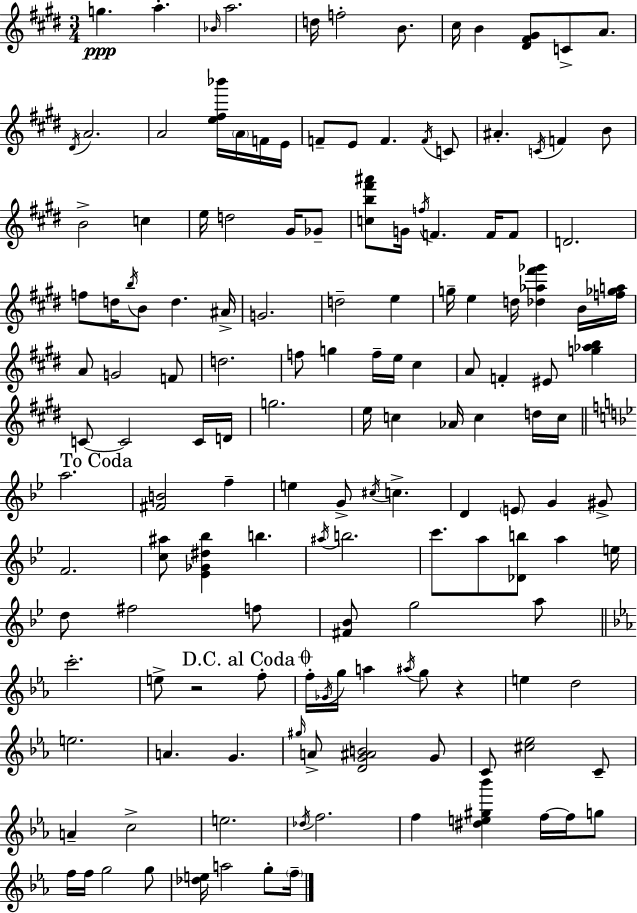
X:1
T:
M:3/4
L:1/8
K:E
!ppp!=g3 .a3 | {_B/2} a6 | =d/2 .=f4 B3/2 | c/2 B2 [DFG] !accent!=C A3/2 |
{/D/2} A6 | A4 [ef_b']/2 A/2 =F/2 E/2 | !tenuto!=F E =F3 {/=F/2} =C | .^A3 {/=C/2} =F2 B |
!accent!B4 =c2 | e/2 =d4 G/2 !tenuto!_G | [=cbf'^a'] =G/2 {/=f/2} =F3 =F/2 =F | =D6 |
=f =d/2 {/b/2} B =d3 !accent!^A/2 | =G6 | !tenuto!=d4 e2 | !tenuto!=g/2 e2 =d/2 [_d_af'_g']2 B/2 [=f_g=a]/2 |
A =G4 =F | =d6 | =f =g2 !tenuto!=f/2 e/2 c2 | A .=F2 ^E [=g_ab]2 |
=C- =C4 =C/2 =D/2 | =g6 | e/2 =c2 _A/2 =c2 =d/2 =c/2 ||
K:Bb
a6 "^To Coda"| [^F=B]4 !tenuto!=f2 | =e2 !accent!G {/^c/2} !accent!=c3 | D2 =E G2 !accent!^G |
F6 | [c^a] [E_G^db]2 =b3 | {/^a/2} =b6 | c'3/2 a [_D=b] a2 =e/2 |
d ^f4 =f | [^FB] g4 a ||
K:Eb
.c'6 | !accent!=e z4 .f "^D.C. al Coda"| !coda!.f/2 {/_G/2} =g/2 =a2 {/^a/2} =g z2 | =e2 d4 |
=e6 | =A3 G3 | {^g/2} !accent!=A [D=G^A=B]4 =G | C [^ce]4 !tenuto!=C |
!tenuto!=A2 !accent!c4 | =e6 | {/_d/2} f6 | f2 [^d=e^gb']2 f/2- f/2 =g |
f/2 f/2 g4 g | [_d=e]/2 =a4 .g !tenuto!f/2 |]